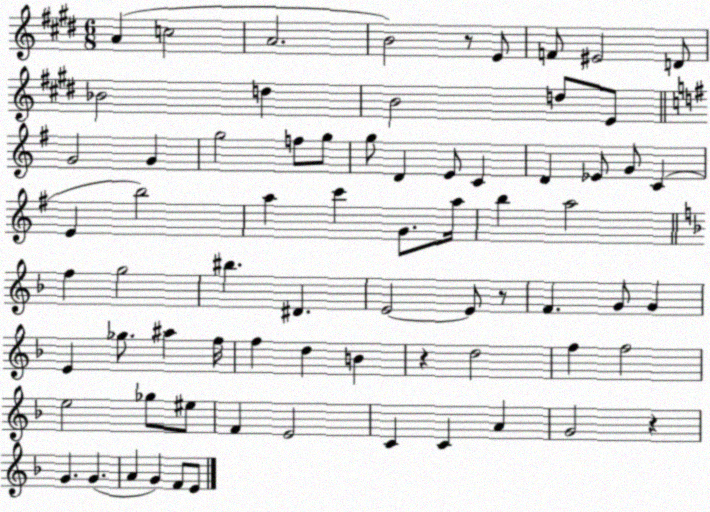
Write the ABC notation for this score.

X:1
T:
M:6/8
L:1/8
K:E
(A2 =c4 | A6 | B4) z E | =F ^E4 =D |
_B4 =d2 | B4 =d E ||
K:Em
G4 G2 | g4 =f g | g D2 E C2 | D2 _E G (C2 |
E2 b4) | a2 c'2 G3/2 a/2 | b2 a4 ||
K:F
f2 g4 | ^b3 ^D3 | E4- E z | F3 G G2 |
E2 _g3/2 ^a2 f/2 | f2 d2 =B2 | z2 d4 | f2 f4 |
e4 _g ^e | F2 E4 | C2 C2 A2 | G4 z2 |
G3 (G3 | A2 G2) F E |]